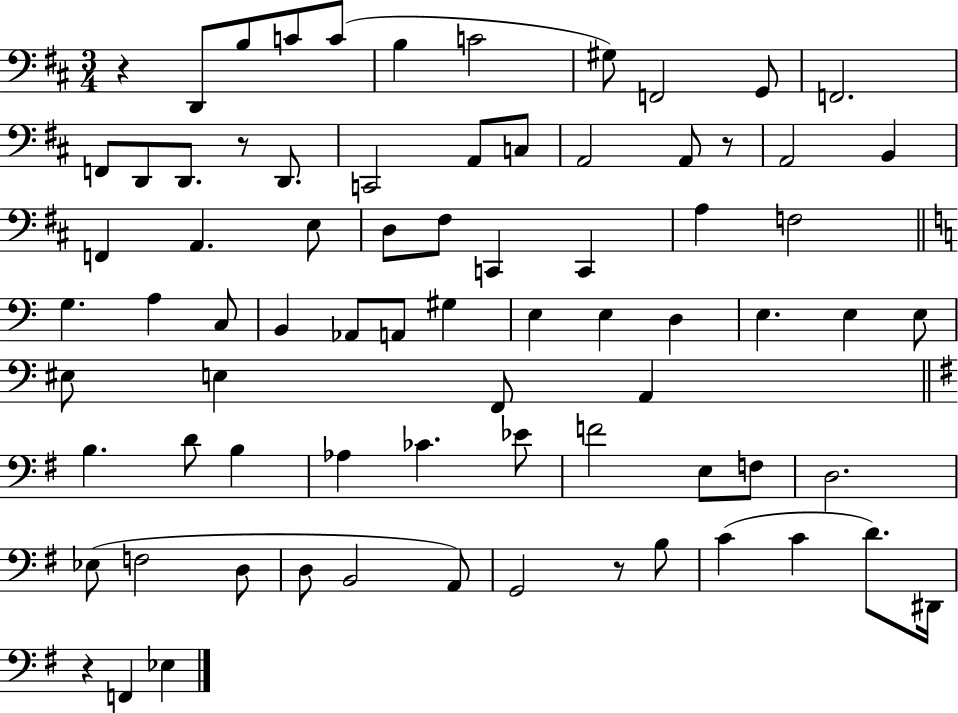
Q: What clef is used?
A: bass